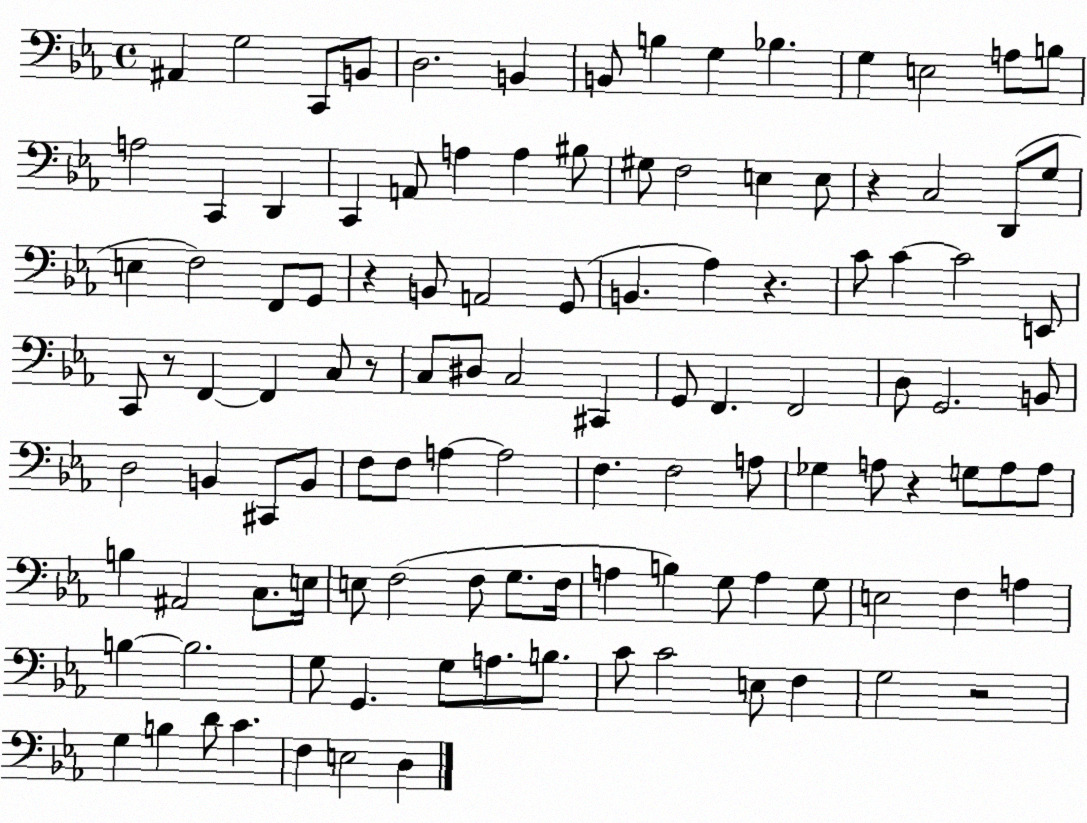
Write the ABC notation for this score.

X:1
T:
M:C
L:1/8
K:Eb clef=bass
^A,,2 G,4 C,, =B,, | D,6 =B,,2 | =B,, =B,2 G,2 _B,3 | G,2 =E,4 =A, =B, |
=A,4 C,,2 D,,2 | C,,2 =A,, =A,2 =A,2 ^B, | ^G, F,4 =E,2 =E, | z2 C,4 (D,, G, |
=E,2 F,4) F,, G,, | z2 =B,, =A,,4 (G,, | =B,,3 A,2) z3 | C C2- C4 =E,, |
C,, z F,,2- F,,2 C, z | C, ^D, C,4 ^C,,2 | G,, F,,3 F,,4 | D, G,,6 =B,, |
D,4 =B,,2 ^C,, =B,, | F, F, =A,2- =A,4 | F,3 F,4 =A, | _G,2 =A, z2 =G, =A, =A, |
=B,2 ^A,,4 C,3/2 =E,/2 | =E, (F,4 F, G,3/2 F,/2 | =A,2 =B,2) G, =A,2 G, | =E,4 F,2 =A,2 |
=B,2- =B,6 | G, G,,3 G, =A,3/2 =B,3/2 | C C4 =E, F,2 | G,4 z4 |
G,2 =B,2 D C3 | F,2 =E,4 D,2 |]